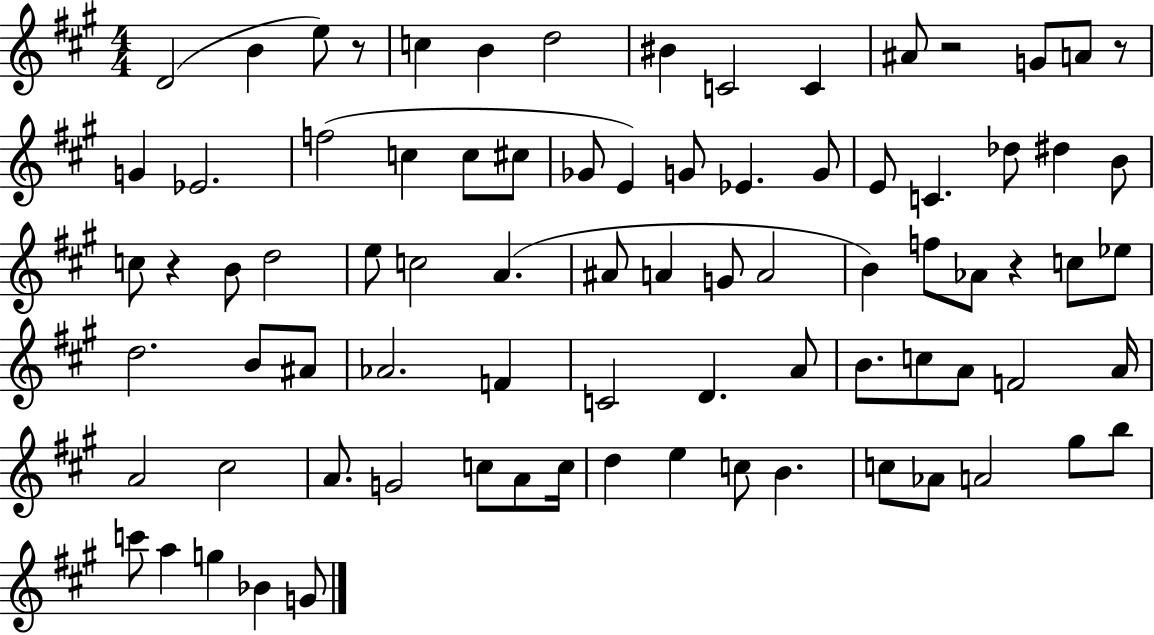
X:1
T:
M:4/4
L:1/8
K:A
(D4 B2 e) z | =c2 B2 d4 | ^B2 =C4 =C2 | ^A z4 =G =A z |
=G2 _E6 | (=f4 =c2 =c ^c | _G E2) =G _E3 =G | E =C3 _d ^d2 B |
=c z2 B d4 | e =c4 (A3 | ^A =A2 =G =A4 | B2) =f _A z2 =c _e |
d6 B ^A | _A6 =F2 | =C4 D3 A | B3/2 =c A =F4 A/2 |
A4 c4 | A3/2 =G4 =c A =c/2 | d2 e2 =c B3 | =c _A =A4 g b |
=c' a2 =g2 _B2 =G |]